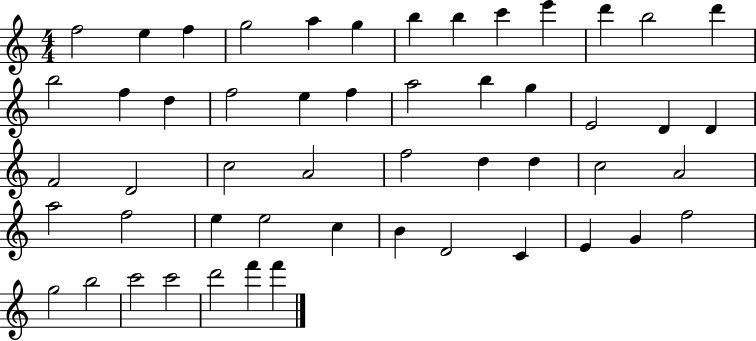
{
  \clef treble
  \numericTimeSignature
  \time 4/4
  \key c \major
  f''2 e''4 f''4 | g''2 a''4 g''4 | b''4 b''4 c'''4 e'''4 | d'''4 b''2 d'''4 | \break b''2 f''4 d''4 | f''2 e''4 f''4 | a''2 b''4 g''4 | e'2 d'4 d'4 | \break f'2 d'2 | c''2 a'2 | f''2 d''4 d''4 | c''2 a'2 | \break a''2 f''2 | e''4 e''2 c''4 | b'4 d'2 c'4 | e'4 g'4 f''2 | \break g''2 b''2 | c'''2 c'''2 | d'''2 f'''4 f'''4 | \bar "|."
}